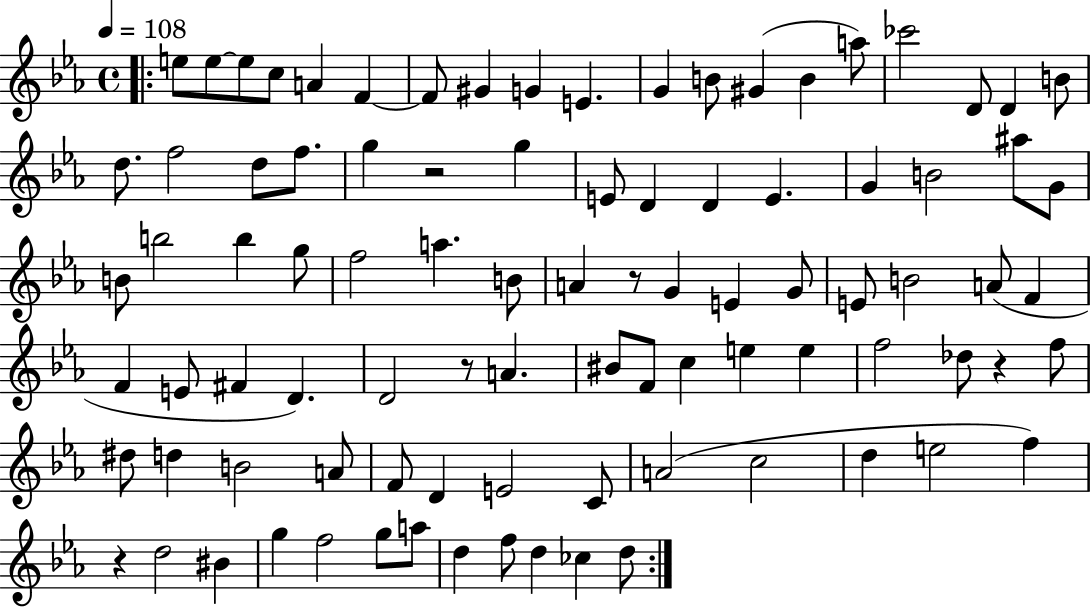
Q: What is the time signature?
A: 4/4